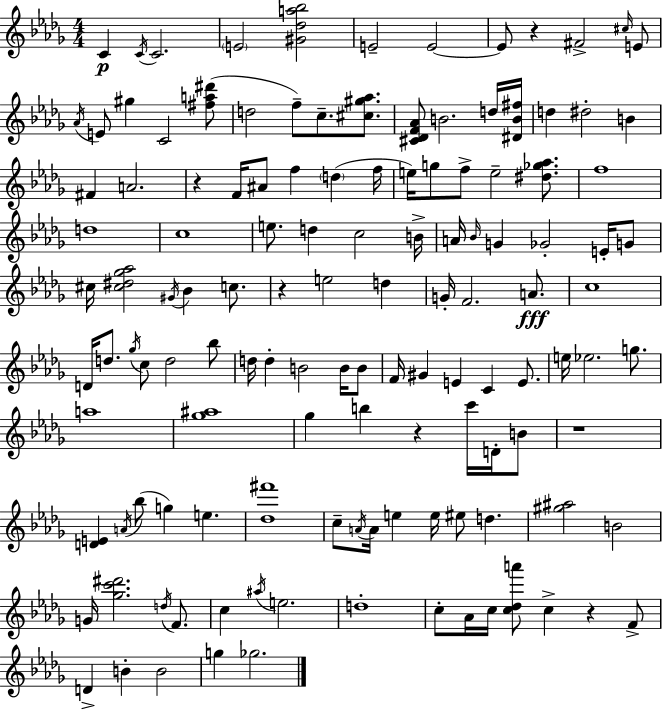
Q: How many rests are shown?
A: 6